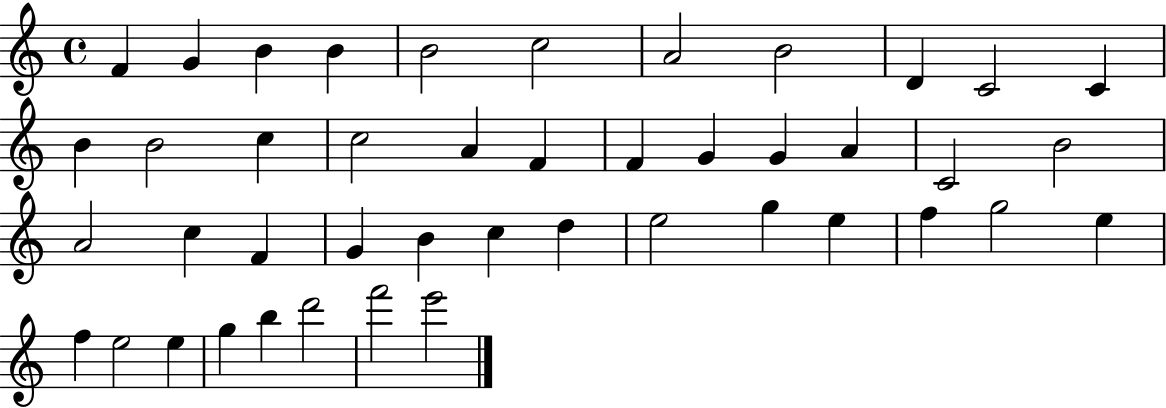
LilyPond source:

{
  \clef treble
  \time 4/4
  \defaultTimeSignature
  \key c \major
  f'4 g'4 b'4 b'4 | b'2 c''2 | a'2 b'2 | d'4 c'2 c'4 | \break b'4 b'2 c''4 | c''2 a'4 f'4 | f'4 g'4 g'4 a'4 | c'2 b'2 | \break a'2 c''4 f'4 | g'4 b'4 c''4 d''4 | e''2 g''4 e''4 | f''4 g''2 e''4 | \break f''4 e''2 e''4 | g''4 b''4 d'''2 | f'''2 e'''2 | \bar "|."
}